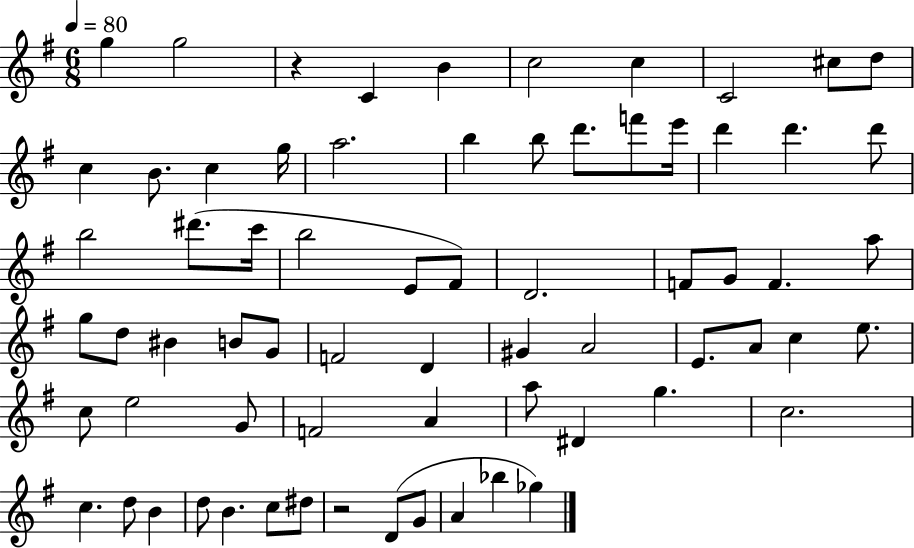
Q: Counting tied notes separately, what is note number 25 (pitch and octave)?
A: C6